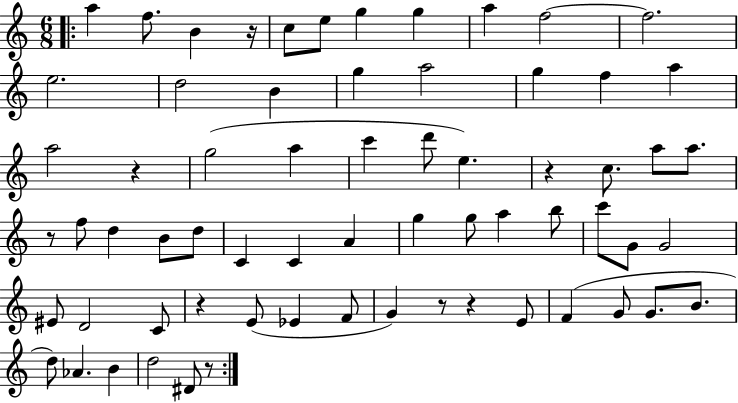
{
  \clef treble
  \numericTimeSignature
  \time 6/8
  \key c \major
  \repeat volta 2 { \bar ".|:" a''4 f''8. b'4 r16 | c''8 e''8 g''4 g''4 | a''4 f''2~ | f''2. | \break e''2. | d''2 b'4 | g''4 a''2 | g''4 f''4 a''4 | \break a''2 r4 | g''2( a''4 | c'''4 d'''8 e''4.) | r4 c''8. a''8 a''8. | \break r8 f''8 d''4 b'8 d''8 | c'4 c'4 a'4 | g''4 g''8 a''4 b''8 | c'''8 g'8 g'2 | \break eis'8 d'2 c'8 | r4 e'8( ees'4 f'8 | g'4) r8 r4 e'8 | f'4( g'8 g'8. b'8. | \break d''8) aes'4. b'4 | d''2 dis'8 r8 | }
}